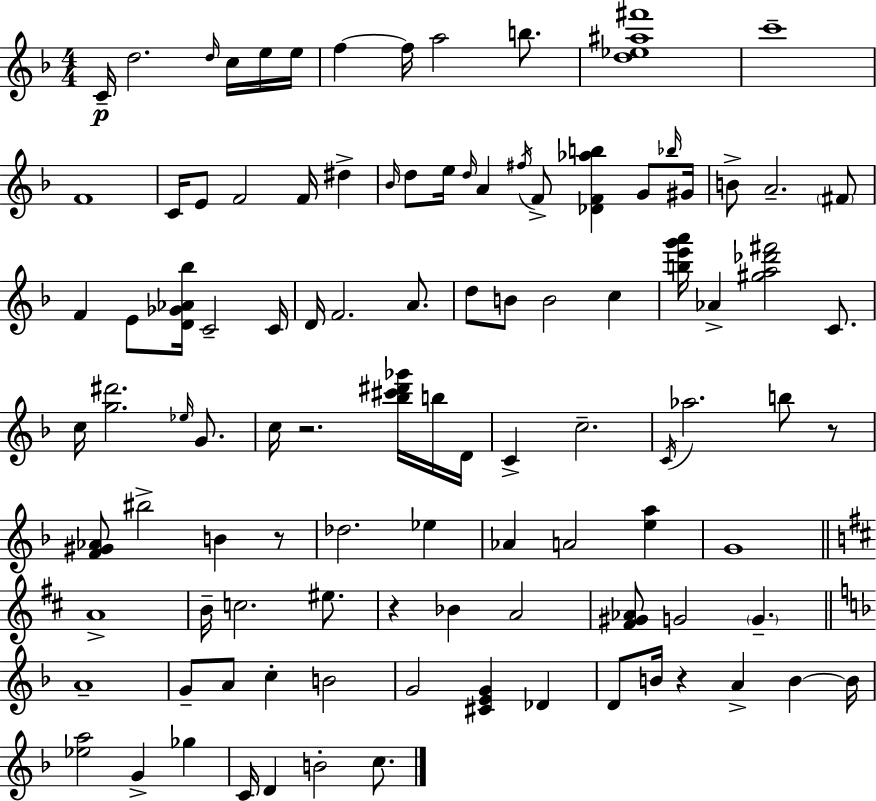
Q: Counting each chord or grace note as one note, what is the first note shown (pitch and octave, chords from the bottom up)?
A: C4